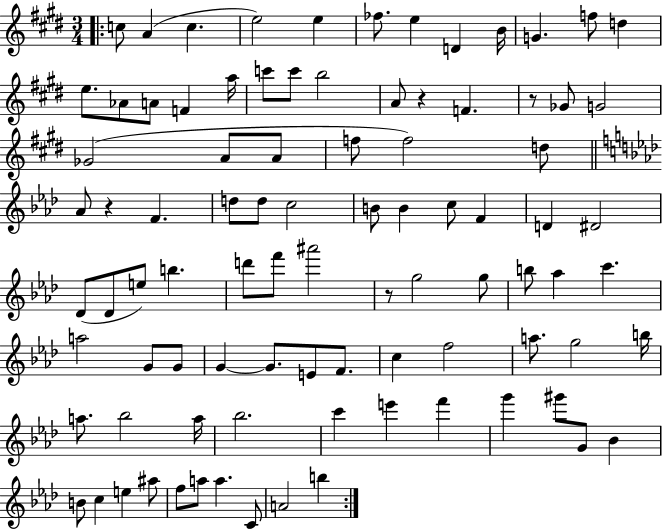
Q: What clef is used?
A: treble